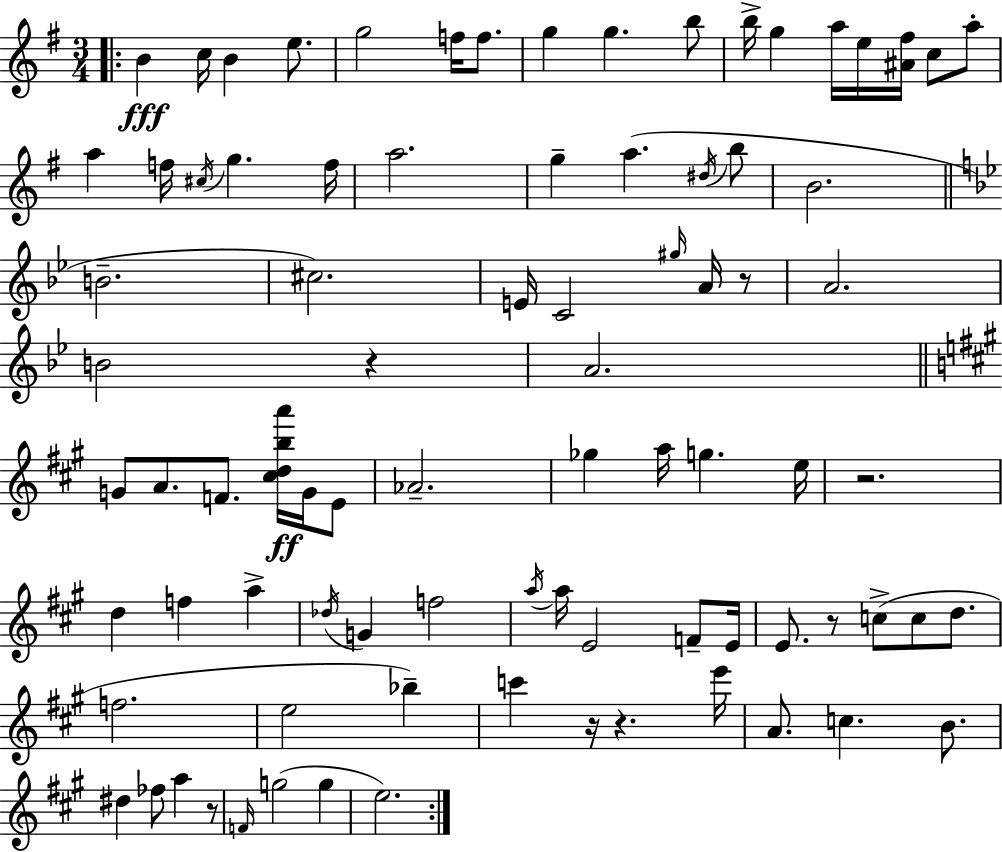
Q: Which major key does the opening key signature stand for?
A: G major